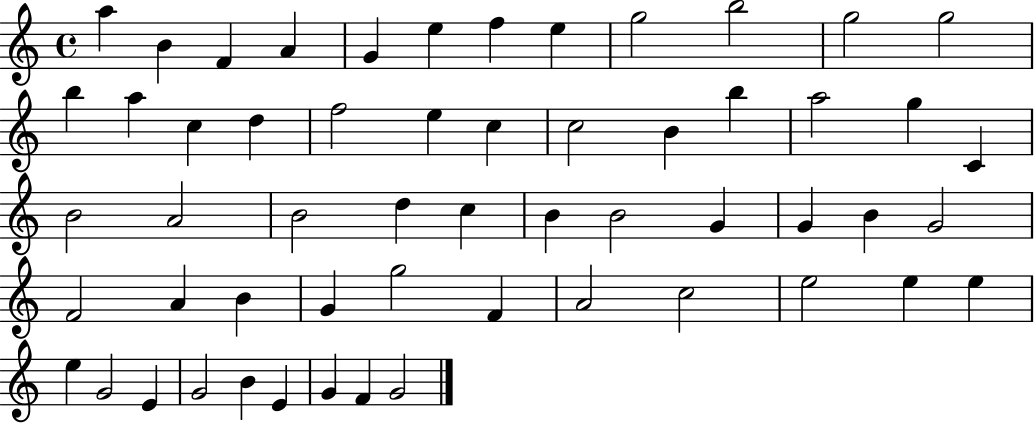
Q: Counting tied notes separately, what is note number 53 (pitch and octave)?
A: E4